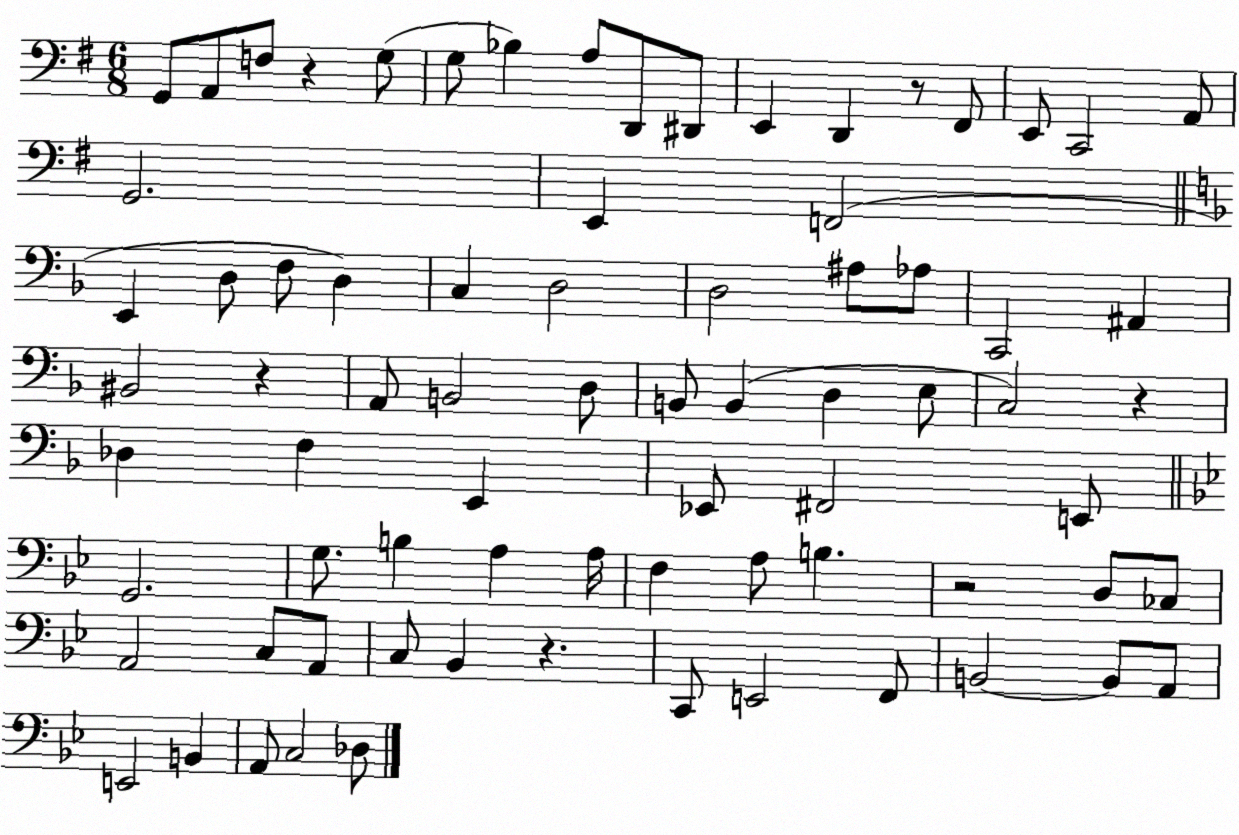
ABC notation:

X:1
T:
M:6/8
L:1/8
K:G clef=bass
G,, A,, =F, z2 (G, | G, _B,2) A, D,, ^D,, | E,,2 D,,2 z F,, | E,, C,,4 A,, |
G,,6 | E,,2 (=F,,4 ||
K:Dm clef=bass
E,,2 D, F, D,2) | C,2 D,4 | D,4 ^A, _A, | C,,4 ^A,,2 |
^B,,4 z2 | A,, =B,,4 D, | =B,, (=B,,2 D,2 E, | C,4) z2 |
_D,2 F,2 E,,2 | _E,, ^F,,4 =E,, ||
K:Gm clef=bass
G,,6 | G,3/2 =B,2 A,2 A,/2 | F,2 A, =B,3 | z4 D, _C, |
A,,4 C, A,, | C, B,,2 z3 | C,, =E,,4 F,, | =B,,4- =B,, A,, |
=E,,4 =B,,2 | A,, C,4 _D, |]